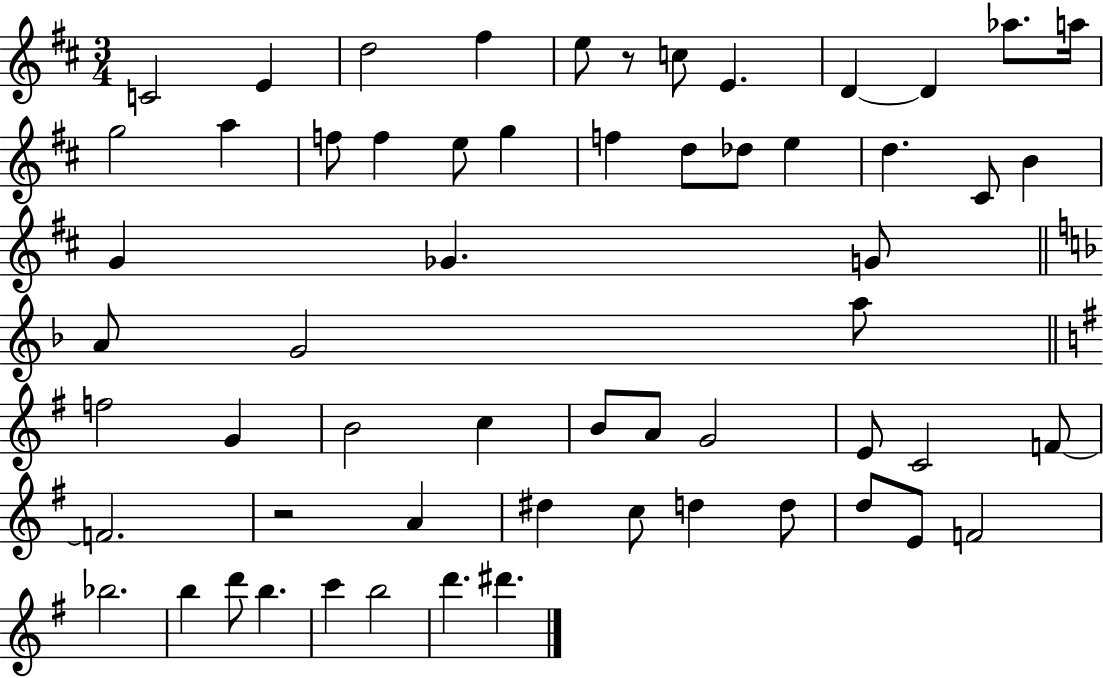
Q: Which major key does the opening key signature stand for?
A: D major